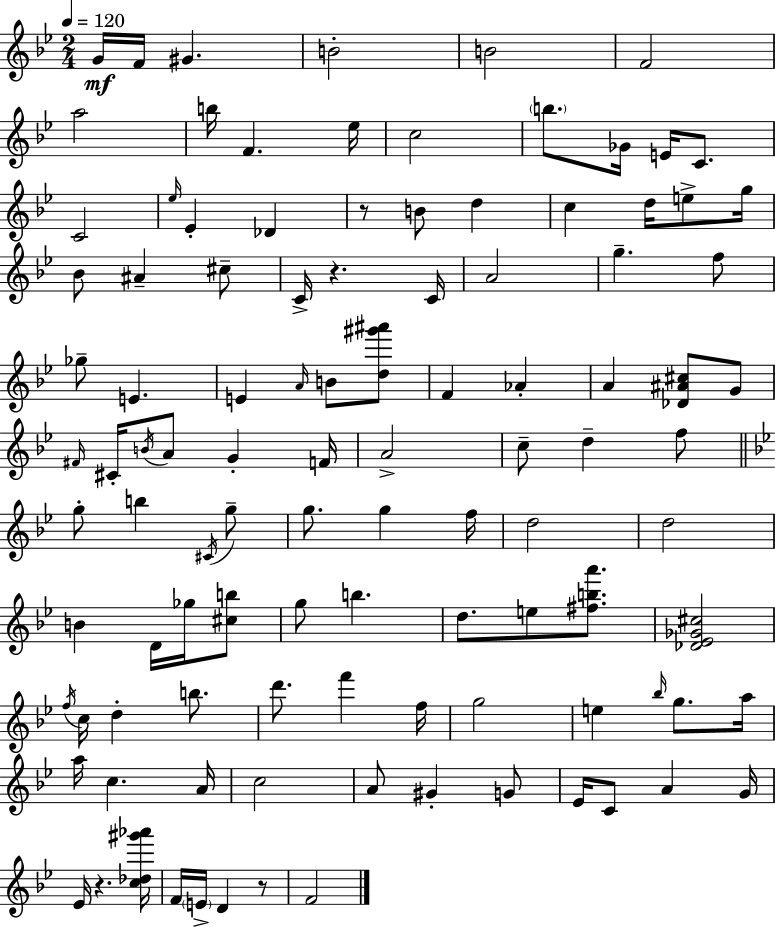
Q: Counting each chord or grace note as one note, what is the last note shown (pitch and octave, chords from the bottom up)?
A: F4